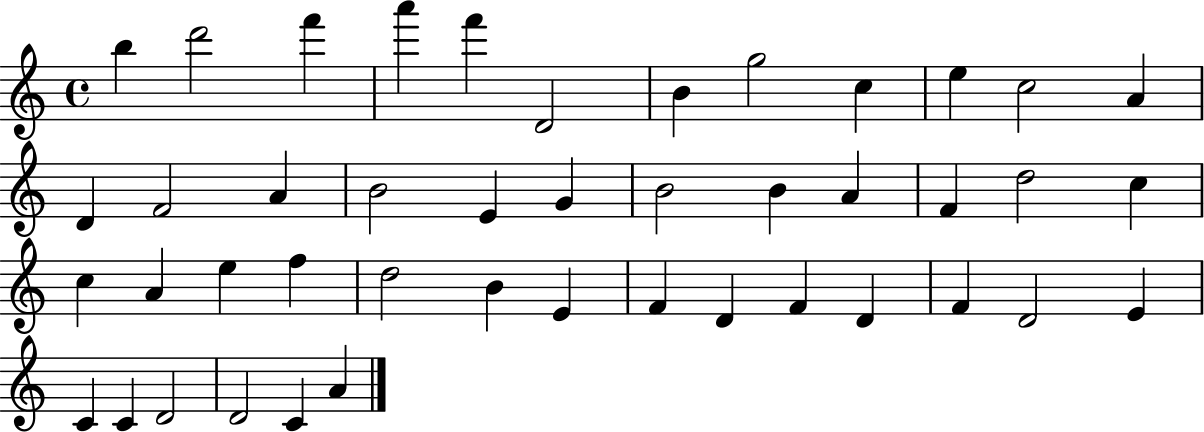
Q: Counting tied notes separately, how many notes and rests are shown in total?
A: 44